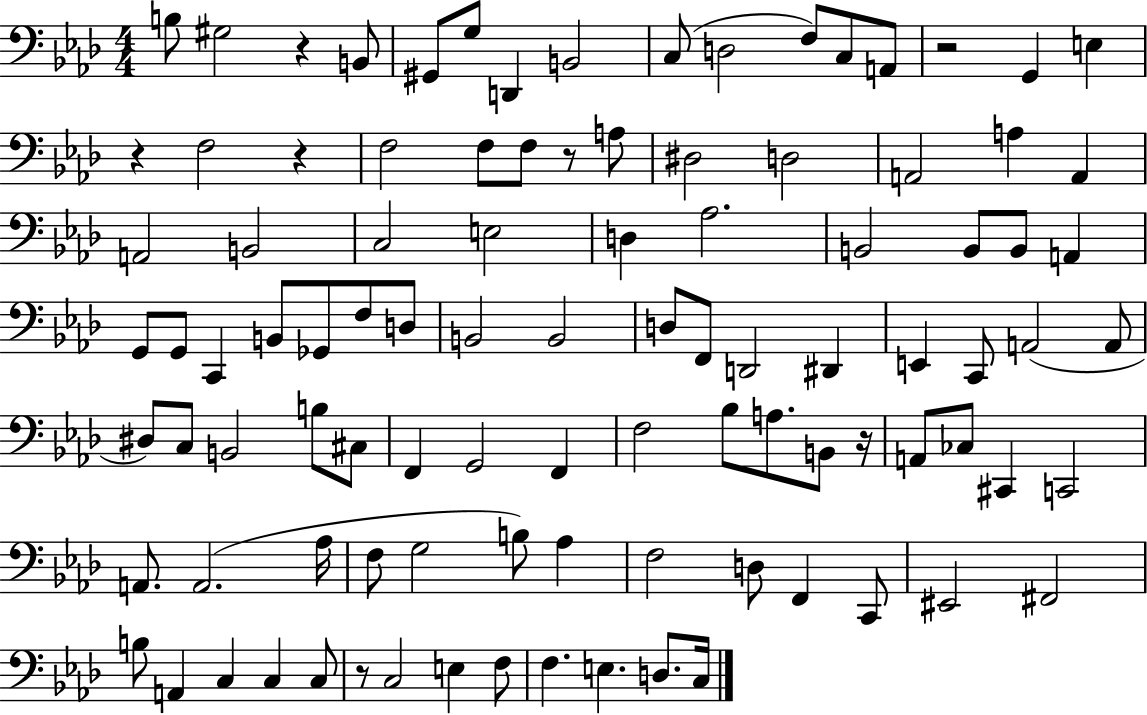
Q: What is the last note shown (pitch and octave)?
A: C3